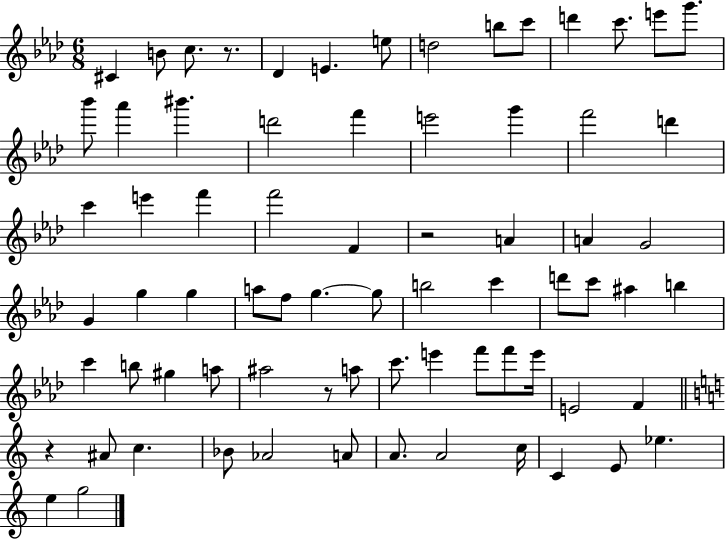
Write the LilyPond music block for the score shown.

{
  \clef treble
  \numericTimeSignature
  \time 6/8
  \key aes \major
  cis'4 b'8 c''8. r8. | des'4 e'4. e''8 | d''2 b''8 c'''8 | d'''4 c'''8. e'''8 g'''8. | \break bes'''8 aes'''4 bis'''4. | d'''2 f'''4 | e'''2 g'''4 | f'''2 d'''4 | \break c'''4 e'''4 f'''4 | f'''2 f'4 | r2 a'4 | a'4 g'2 | \break g'4 g''4 g''4 | a''8 f''8 g''4.~ g''8 | b''2 c'''4 | d'''8 c'''8 ais''4 b''4 | \break c'''4 b''8 gis''4 a''8 | ais''2 r8 a''8 | c'''8. e'''4 f'''8 f'''8 e'''16 | e'2 f'4 | \break \bar "||" \break \key a \minor r4 ais'8 c''4. | bes'8 aes'2 a'8 | a'8. a'2 c''16 | c'4 e'8 ees''4. | \break e''4 g''2 | \bar "|."
}